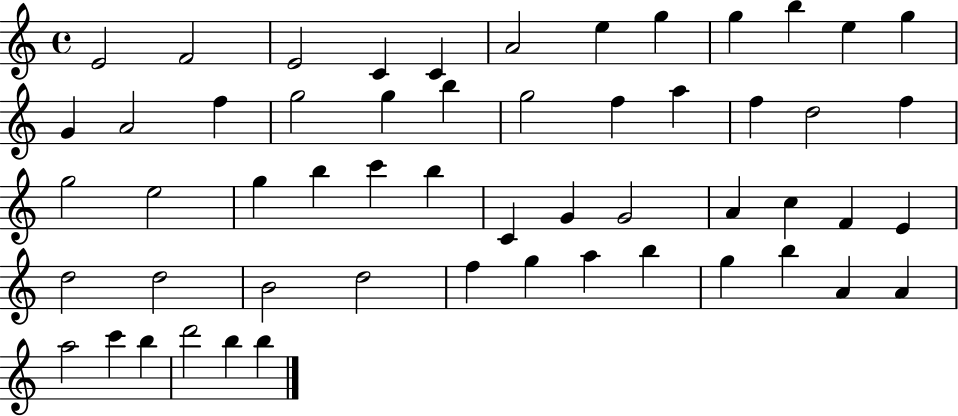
E4/h F4/h E4/h C4/q C4/q A4/h E5/q G5/q G5/q B5/q E5/q G5/q G4/q A4/h F5/q G5/h G5/q B5/q G5/h F5/q A5/q F5/q D5/h F5/q G5/h E5/h G5/q B5/q C6/q B5/q C4/q G4/q G4/h A4/q C5/q F4/q E4/q D5/h D5/h B4/h D5/h F5/q G5/q A5/q B5/q G5/q B5/q A4/q A4/q A5/h C6/q B5/q D6/h B5/q B5/q